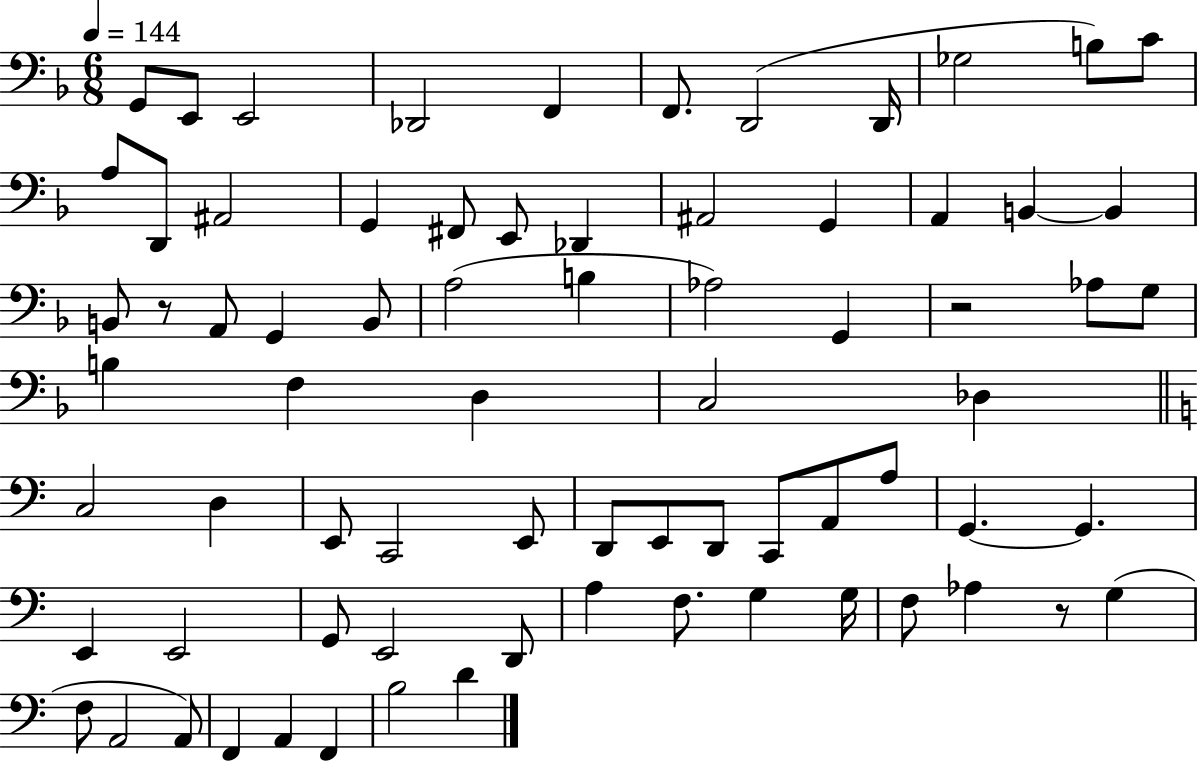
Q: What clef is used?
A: bass